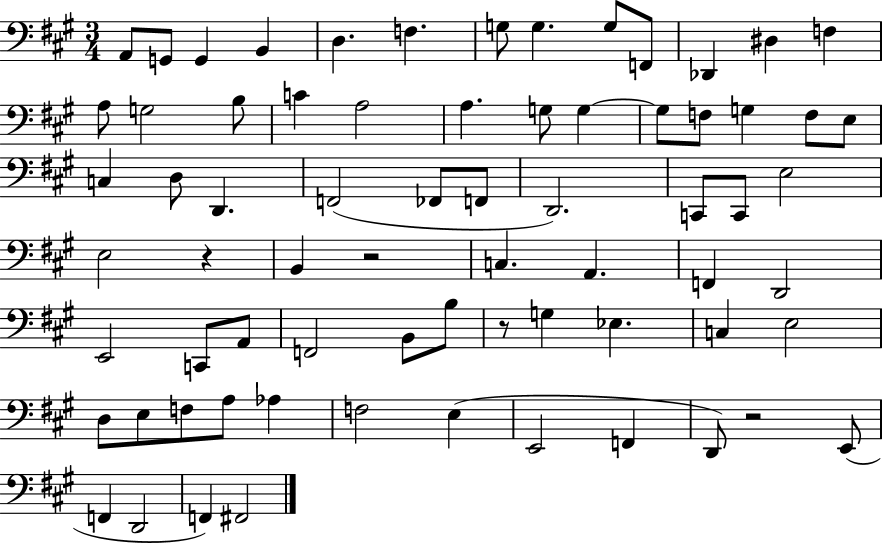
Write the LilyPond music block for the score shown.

{
  \clef bass
  \numericTimeSignature
  \time 3/4
  \key a \major
  a,8 g,8 g,4 b,4 | d4. f4. | g8 g4. g8 f,8 | des,4 dis4 f4 | \break a8 g2 b8 | c'4 a2 | a4. g8 g4~ | g8 f8 g4 f8 e8 | \break c4 d8 d,4. | f,2( fes,8 f,8 | d,2.) | c,8 c,8 e2 | \break e2 r4 | b,4 r2 | c4. a,4. | f,4 d,2 | \break e,2 c,8 a,8 | f,2 b,8 b8 | r8 g4 ees4. | c4 e2 | \break d8 e8 f8 a8 aes4 | f2 e4( | e,2 f,4 | d,8) r2 e,8( | \break f,4 d,2 | f,4) fis,2 | \bar "|."
}